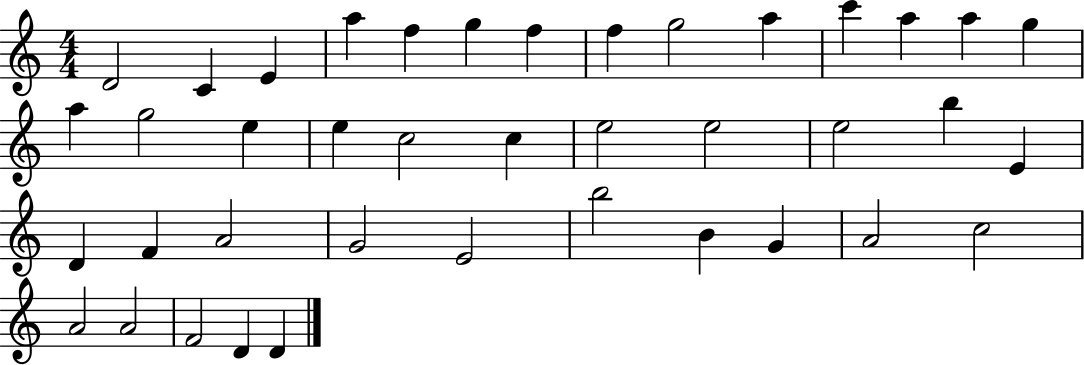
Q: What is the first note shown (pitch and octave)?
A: D4